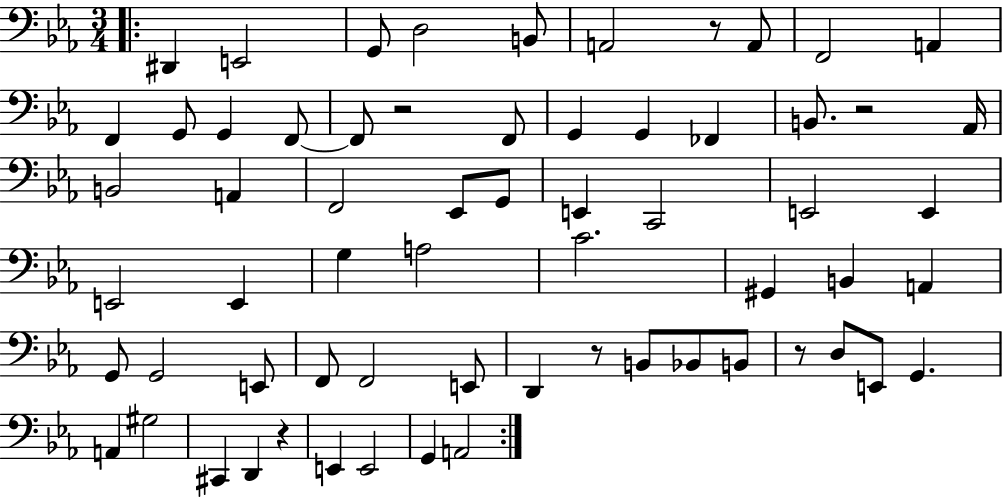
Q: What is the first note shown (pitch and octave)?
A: D#2